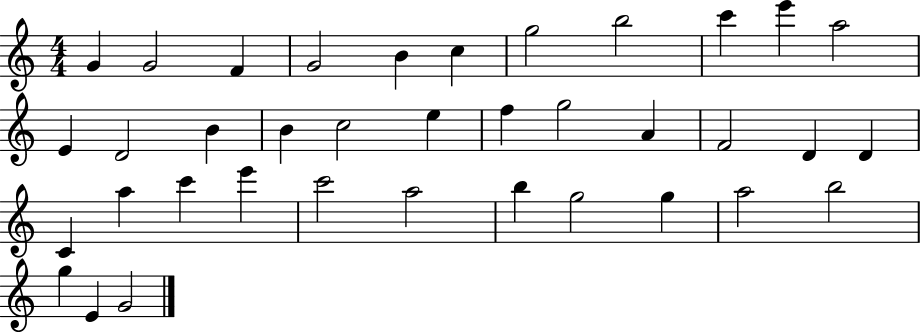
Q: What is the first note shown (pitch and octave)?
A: G4